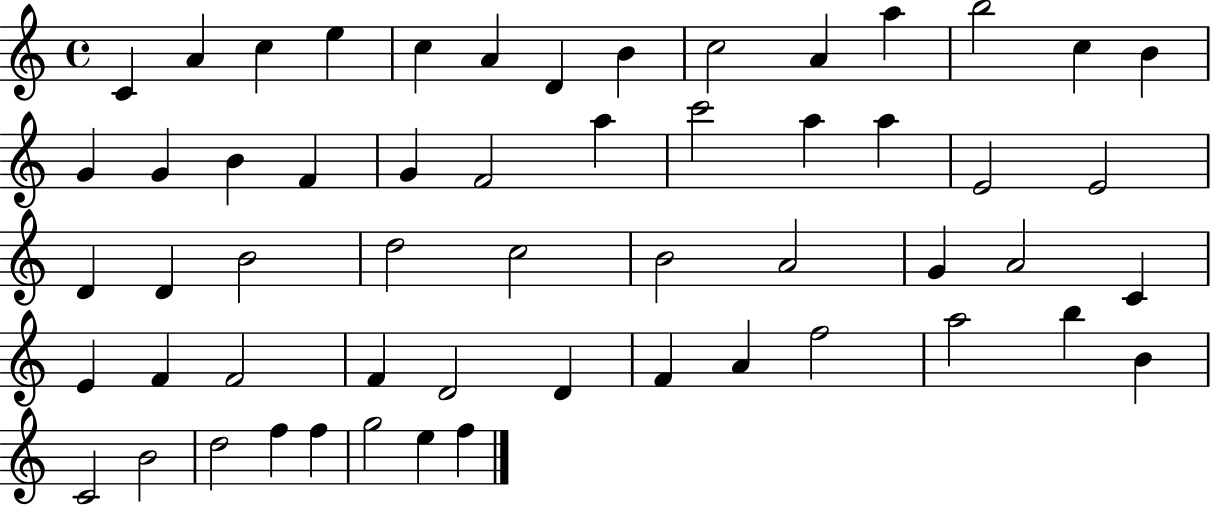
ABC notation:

X:1
T:
M:C
L:1/8
K:C
C2 A2 c2 e2 | c2 A2 D2 B2 | c4 A2 a2 | b4 c2 B2 |
G2 G2 B2 F2 | G2 F4 a2 | c'4 a2 a2 | E4 E4 |
D2 D2 B4 | d4 c4 | B4 A4 | G2 A4 C2 |
E2 F2 F4 | F2 D4 D2 | F2 A2 f4 | a4 b2 B2 |
C4 B4 | d4 f2 f2 | g4 e2 f2 |]